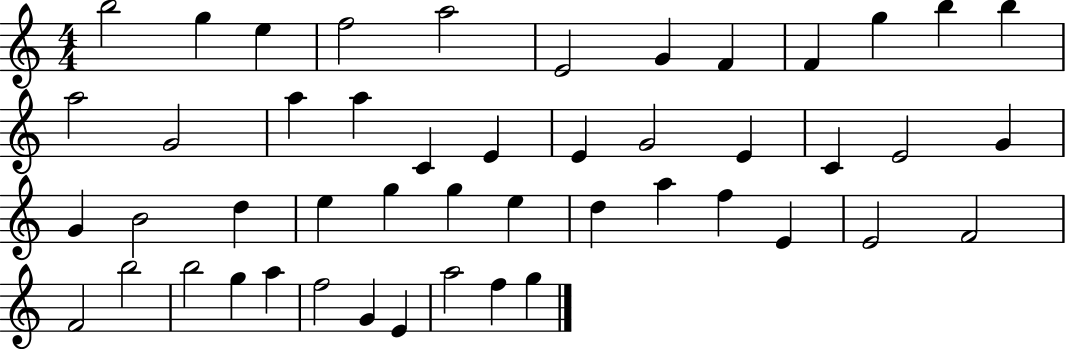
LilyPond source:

{
  \clef treble
  \numericTimeSignature
  \time 4/4
  \key c \major
  b''2 g''4 e''4 | f''2 a''2 | e'2 g'4 f'4 | f'4 g''4 b''4 b''4 | \break a''2 g'2 | a''4 a''4 c'4 e'4 | e'4 g'2 e'4 | c'4 e'2 g'4 | \break g'4 b'2 d''4 | e''4 g''4 g''4 e''4 | d''4 a''4 f''4 e'4 | e'2 f'2 | \break f'2 b''2 | b''2 g''4 a''4 | f''2 g'4 e'4 | a''2 f''4 g''4 | \break \bar "|."
}